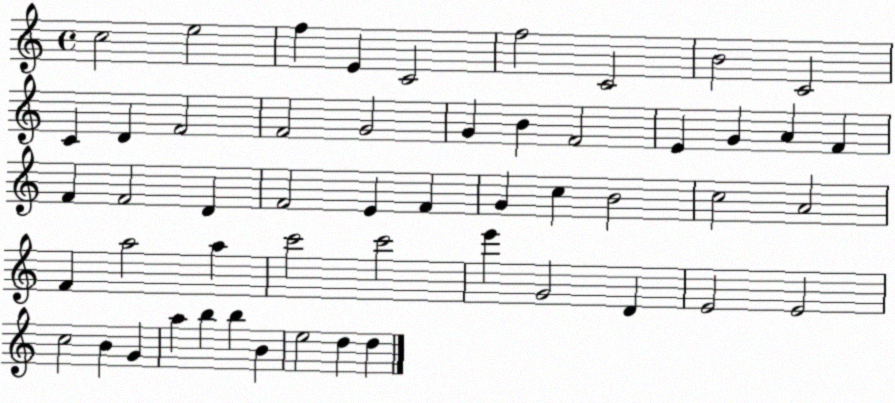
X:1
T:
M:C
L:1/8
K:C
c4 e4 | f2 E2 C4 | f4 C4 | B4 C4 |
C2 D2 F4 | F4 G4 | G2 B2 F4 | E2 G2 A2 F2 |
F2 F4 D2 | F4 E2 F2 | G2 c2 B4 | c4 A4 |
F2 a4 a2 | c'4 c'4 | e'2 G4 D2 | E4 E4 |
c4 B2 G2 | a2 b2 b2 B2 | e4 d2 d2 |]